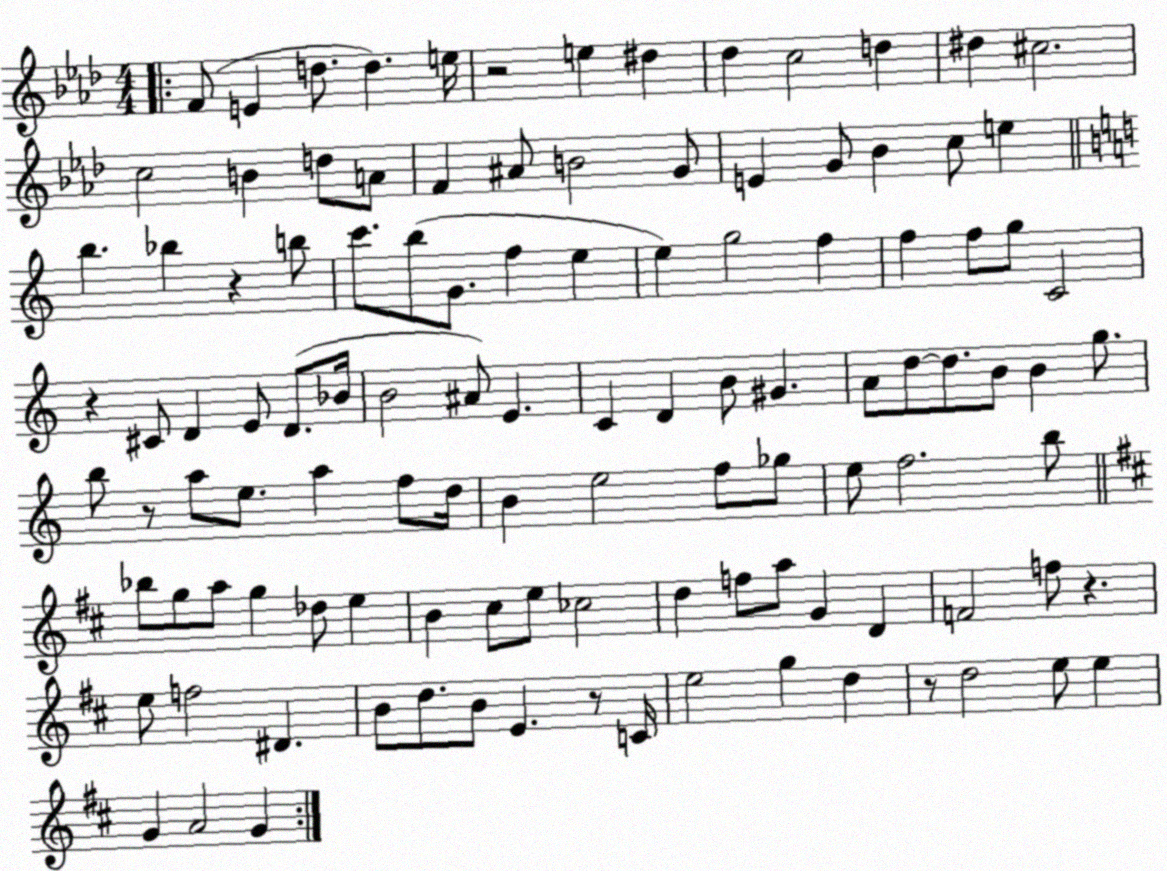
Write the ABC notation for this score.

X:1
T:
M:4/4
L:1/8
K:Ab
|: (F =E2 =d3/2 =d3) =e/2 | z4 =e2 ^d2 | d2 c4 =d2 | ^d2 ^c6 |
c4 =B2 =d =A | F2 ^A =B4 G | =E2 G B2 c =e2 ||
K:C
b3 _b2 z2 =b | c'3/2 (b G3/2 f2 e2 | e2) g4 f2 | f2 f g C4 |
z2 ^C D2 E (D3/2 _B/2 | B4 ^A) E3 | C2 D2 B ^G3 | A d- d3/2 B B2 g3/2 |
b z a e3/2 a2 f d/2 | B2 e4 f _g | e f6 b ||
K:Bm
_b g a g2 _d e2 | B2 c e _c4 | d2 =f a G2 D2 | =F4 =f z3 |
e =f4 ^D3 | B d3/2 B E3 z =C/2 | e4 g2 d2 | z d4 e e2 |
G2 A4 G2 :|